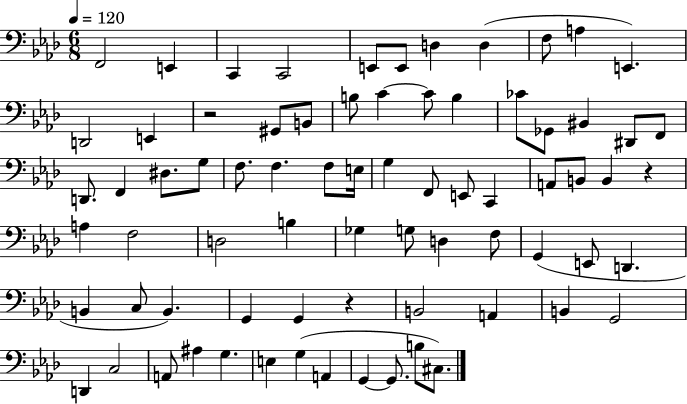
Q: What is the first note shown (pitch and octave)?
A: F2